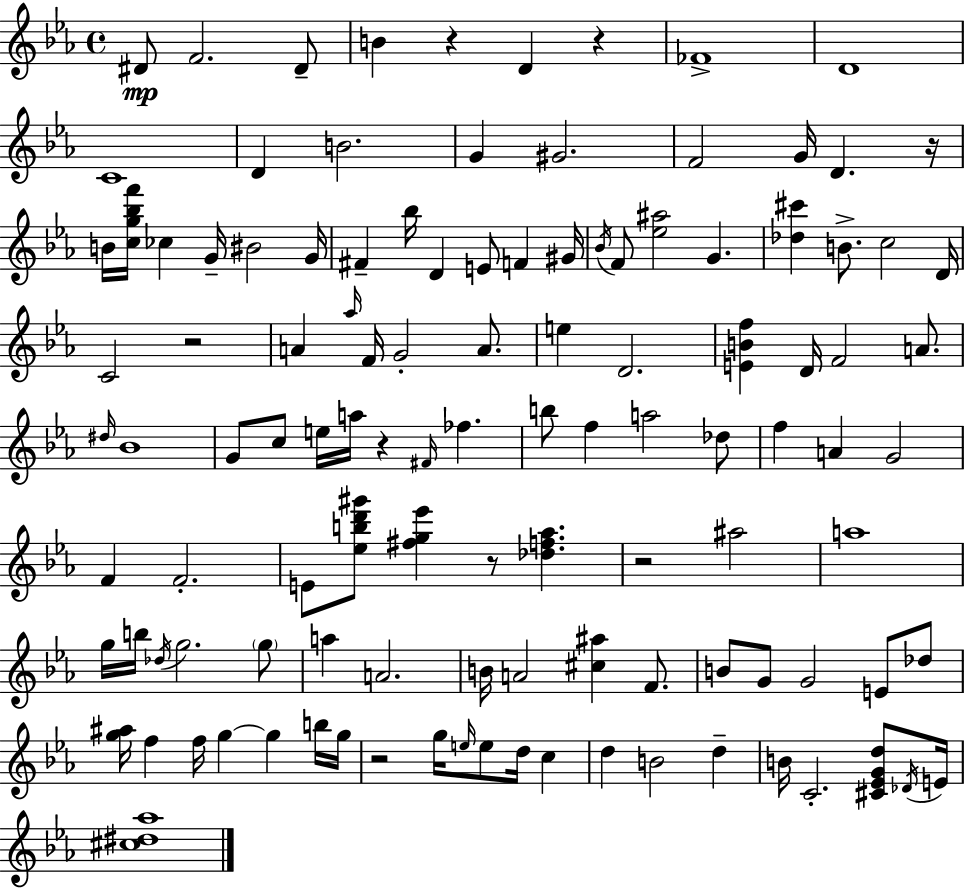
D#4/e F4/h. D#4/e B4/q R/q D4/q R/q Fb4/w D4/w C4/w D4/q B4/h. G4/q G#4/h. F4/h G4/s D4/q. R/s B4/s [C5,G5,Bb5,F6]/s Cb5/q G4/s B#4/h G4/s F#4/q Bb5/s D4/q E4/e F4/q G#4/s {Bb4/s} F4/e [Eb5,A#5]/h G4/q. [Db5,C#6]/q B4/e. C5/h D4/s C4/h R/h A4/q {Ab5/s} F4/s G4/h A4/e. E5/q D4/h. [E4,B4,F5]/q D4/s F4/h A4/e. {D#5/s} Bb4/w G4/e C5/e E5/s A5/s R/q {F#4/s} Fb5/q. B5/e F5/q A5/h Db5/e F5/q A4/q G4/h F4/q F4/h. E4/e [Eb5,B5,D6,G#6]/e [F#5,G5,Eb6]/q R/e [Db5,F5,Ab5]/q. R/h A#5/h A5/w G5/s B5/s {Db5/s} G5/h. G5/e A5/q A4/h. B4/s A4/h [C#5,A#5]/q F4/e. B4/e G4/e G4/h E4/e Db5/e [G5,A#5]/s F5/q F5/s G5/q G5/q B5/s G5/s R/h G5/s {E5/s} E5/e D5/s C5/q D5/q B4/h D5/q B4/s C4/h. [C#4,Eb4,G4,D5]/e {Db4/s} E4/s [C#5,D#5,Ab5]/w